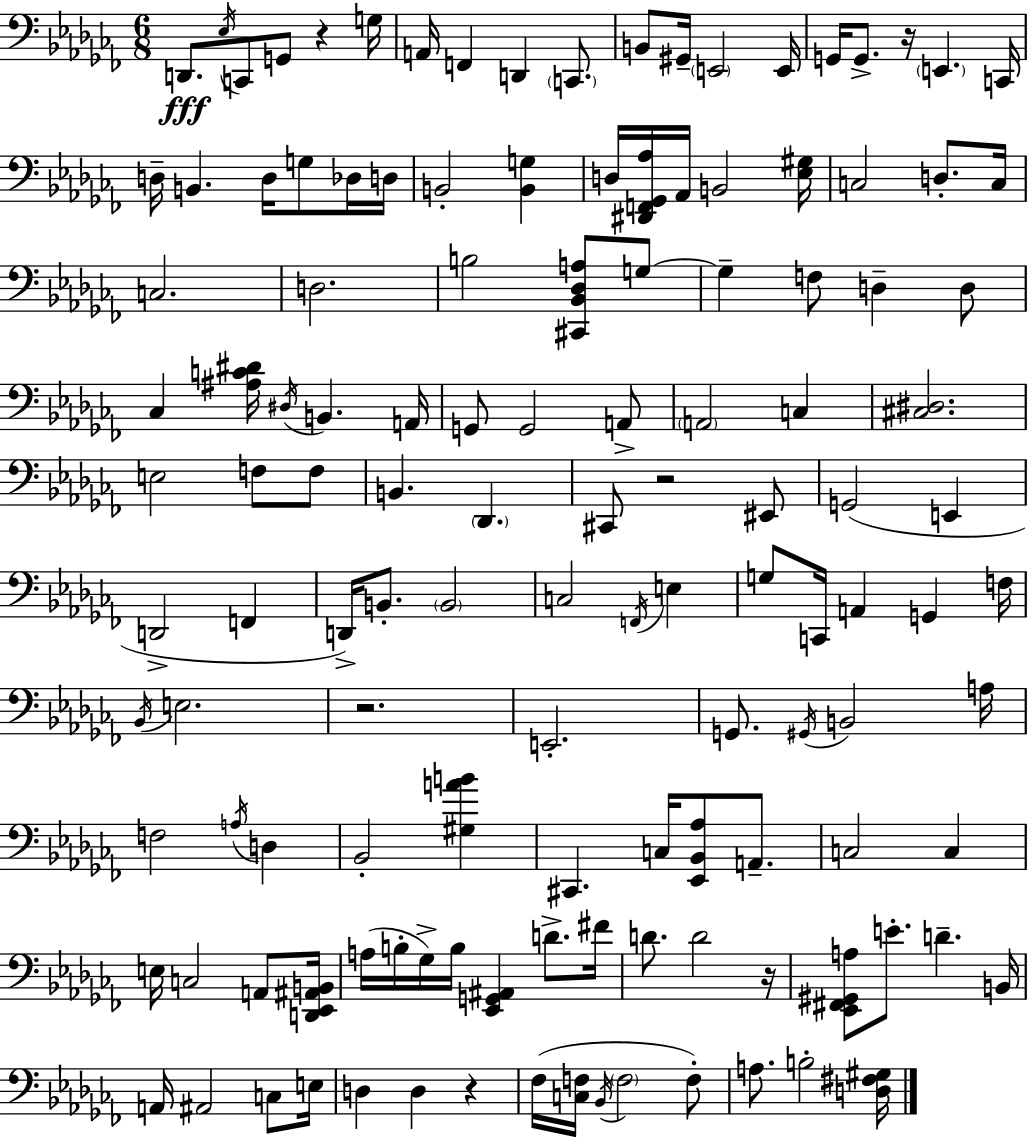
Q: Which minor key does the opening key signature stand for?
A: Ab minor